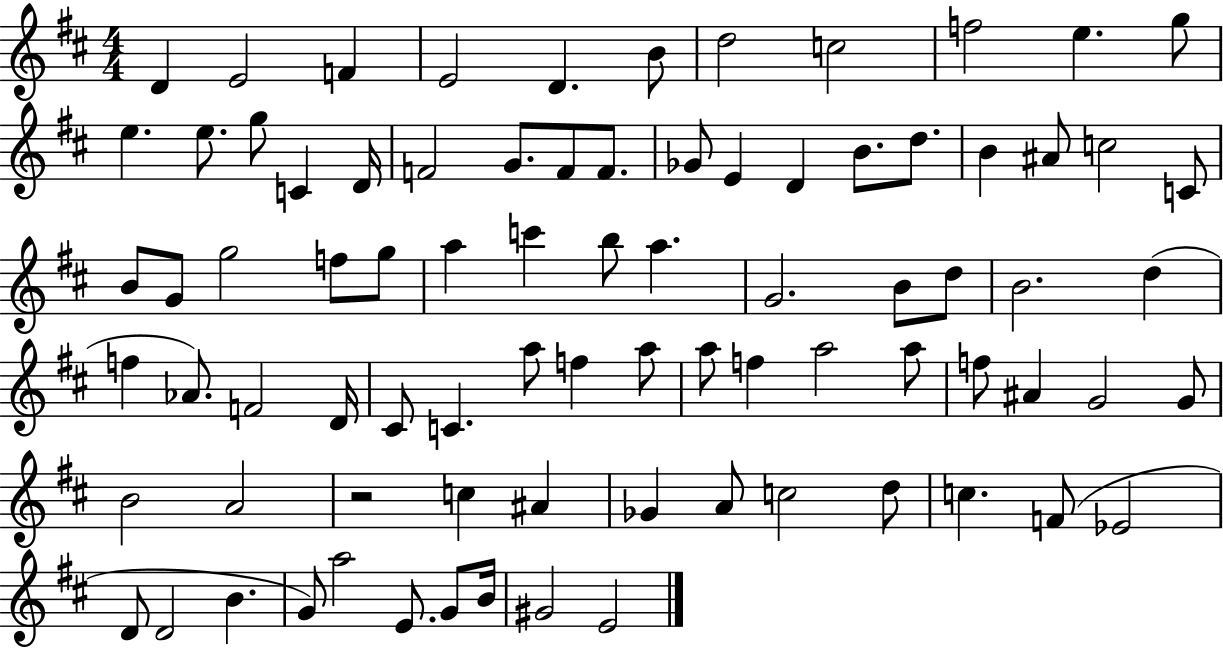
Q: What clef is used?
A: treble